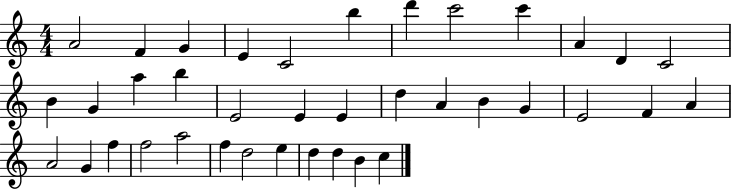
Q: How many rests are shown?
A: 0